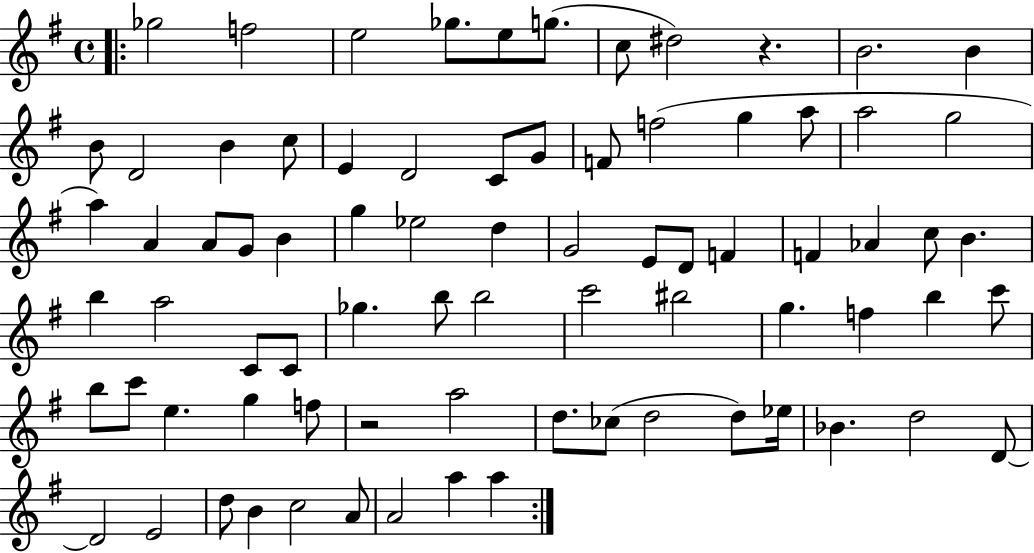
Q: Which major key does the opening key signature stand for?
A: G major